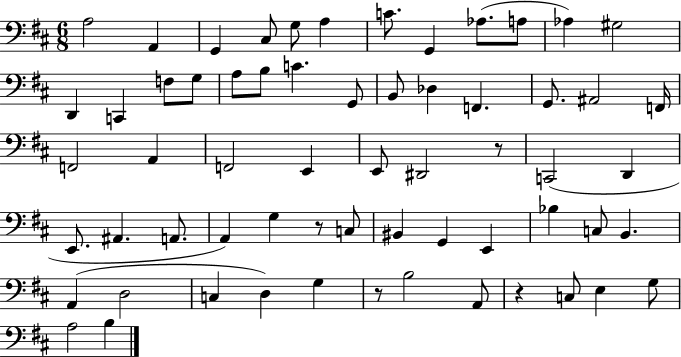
A3/h A2/q G2/q C#3/e G3/e A3/q C4/e. G2/q Ab3/e. A3/e Ab3/q G#3/h D2/q C2/q F3/e G3/e A3/e B3/e C4/q. G2/e B2/e Db3/q F2/q. G2/e. A#2/h F2/s F2/h A2/q F2/h E2/q E2/e D#2/h R/e C2/h D2/q E2/e. A#2/q. A2/e. A2/q G3/q R/e C3/e B#2/q G2/q E2/q Bb3/q C3/e B2/q. A2/q D3/h C3/q D3/q G3/q R/e B3/h A2/e R/q C3/e E3/q G3/e A3/h B3/q